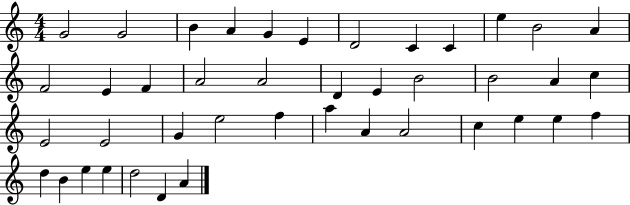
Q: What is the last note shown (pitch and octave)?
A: A4